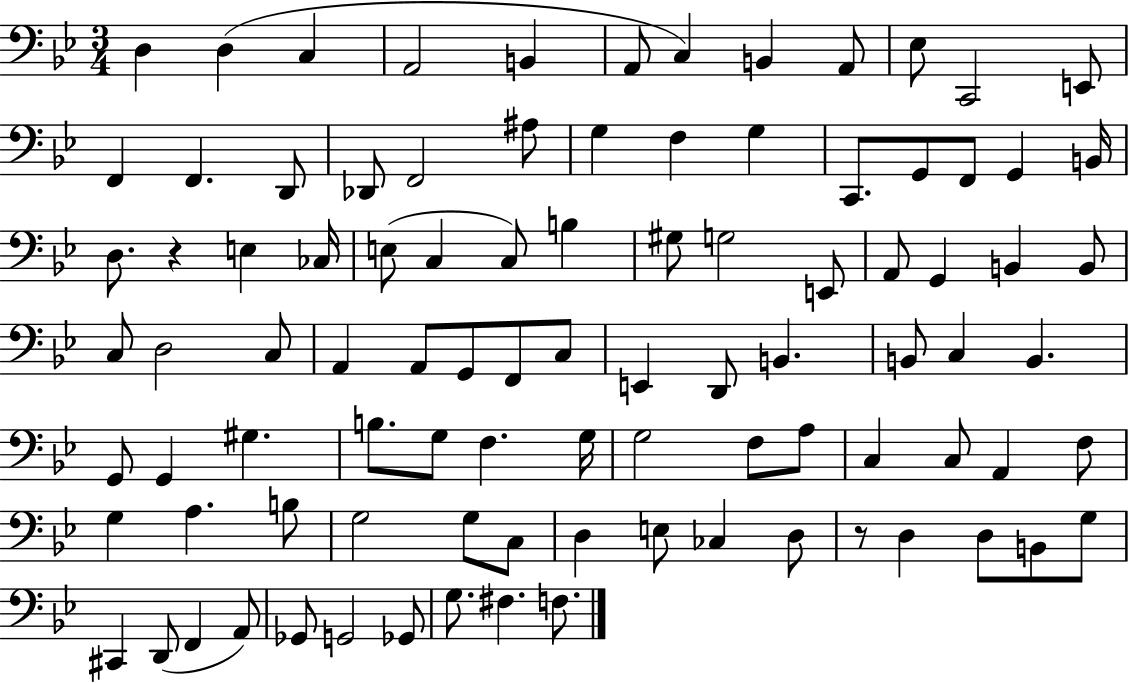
D3/q D3/q C3/q A2/h B2/q A2/e C3/q B2/q A2/e Eb3/e C2/h E2/e F2/q F2/q. D2/e Db2/e F2/h A#3/e G3/q F3/q G3/q C2/e. G2/e F2/e G2/q B2/s D3/e. R/q E3/q Cb3/s E3/e C3/q C3/e B3/q G#3/e G3/h E2/e A2/e G2/q B2/q B2/e C3/e D3/h C3/e A2/q A2/e G2/e F2/e C3/e E2/q D2/e B2/q. B2/e C3/q B2/q. G2/e G2/q G#3/q. B3/e. G3/e F3/q. G3/s G3/h F3/e A3/e C3/q C3/e A2/q F3/e G3/q A3/q. B3/e G3/h G3/e C3/e D3/q E3/e Cb3/q D3/e R/e D3/q D3/e B2/e G3/e C#2/q D2/e F2/q A2/e Gb2/e G2/h Gb2/e G3/e. F#3/q. F3/e.